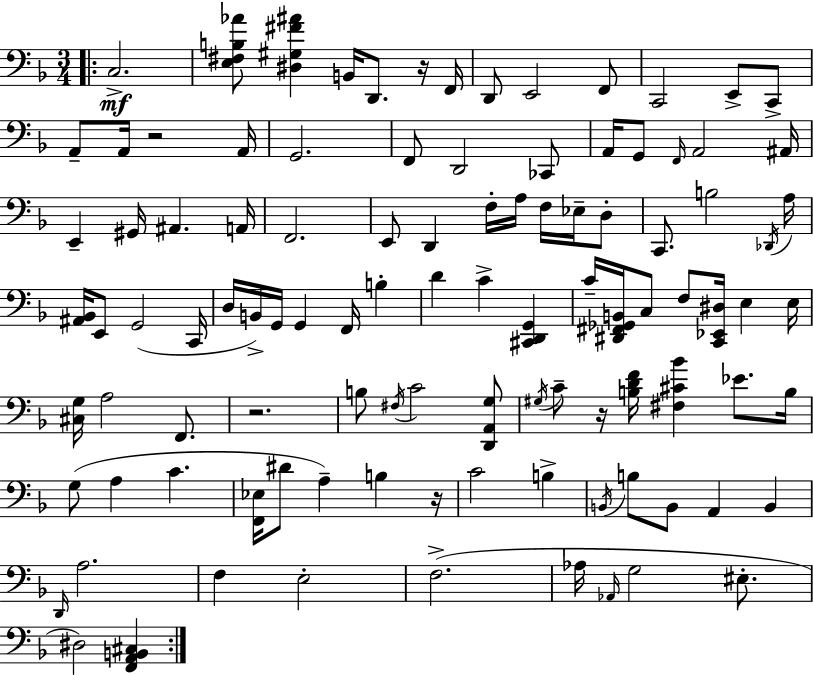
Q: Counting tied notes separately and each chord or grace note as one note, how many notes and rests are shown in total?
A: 103